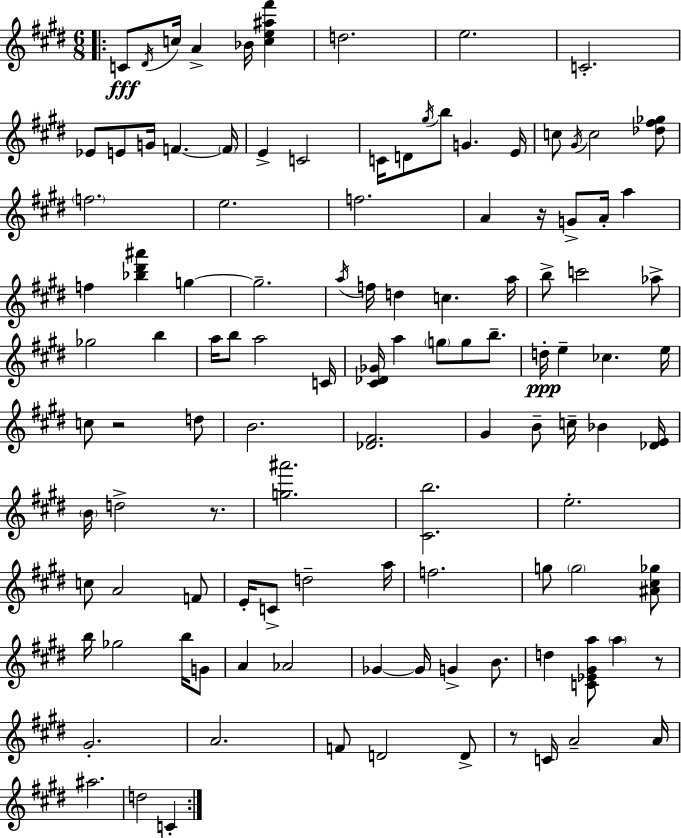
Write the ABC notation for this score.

X:1
T:
M:6/8
L:1/8
K:E
|: !fff!=C {/D/2} =c/2 !accent!A2 _B/2 [=ce^af']2 | =d6 | e6 | .=C6 |
_E =E =G/2 =F3- =F/2 | !accent!E2 =C4 | =C/2 =D {/g/2} b =G3 E/2 | =c {/G/2} =c4 [_df_g] |
=f6 | e6 | =f6 | A2 z/2 !accent!=G .A/2 a2 |
=f2 [_bd'^a']2 =g2- | !tenuto!=g6 | {/a/2} =f/2 =d2 =c3 a/2 | !accent!b =c'4 !accent!_a |
_g4 b2 | a/2 b a4 =C/2 | [C_D_G]/2 a2 =g =g !tenuto!b3/2 | !ppp!.=d/2 !tenuto!e2 _c3 e/2 |
=c z4 =d | B6 | [_DF]6 | G2 !tenuto!B !tenuto!=c/2 _B2 [_DE]/2 |
B/2 !accent!=d4 z3/2 | [=g^a']6 | [Cb]6 | .e6 |
=c A4 =F | .E/2 !accent!=C !tenuto!=d4 a/2 | =f6 | =g =g4 [^Ac_g] |
b/2 _g4 b/2 =G | A2 _A4 | _G2- _G/2 !accent!=G2 B3/2 | =d2 [=C_EGa] a2 z |
.G6 | A6 | =F =D4 !accent!=D | z =C/2 !tenuto!A4 A/2 |
^a6 | =d4 .=C2 :|